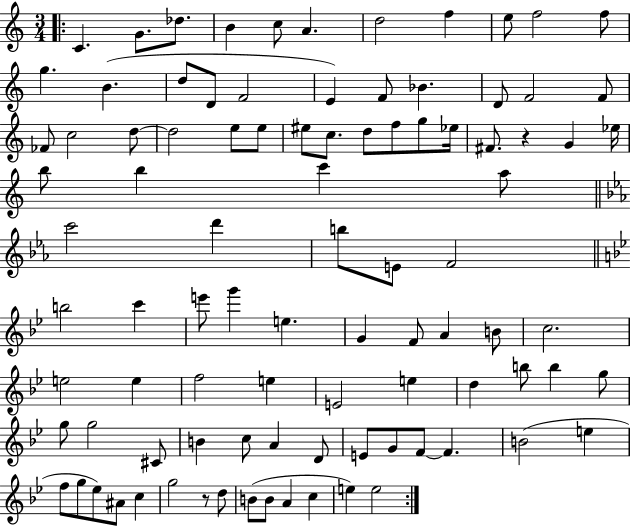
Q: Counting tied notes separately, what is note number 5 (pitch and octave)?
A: C5